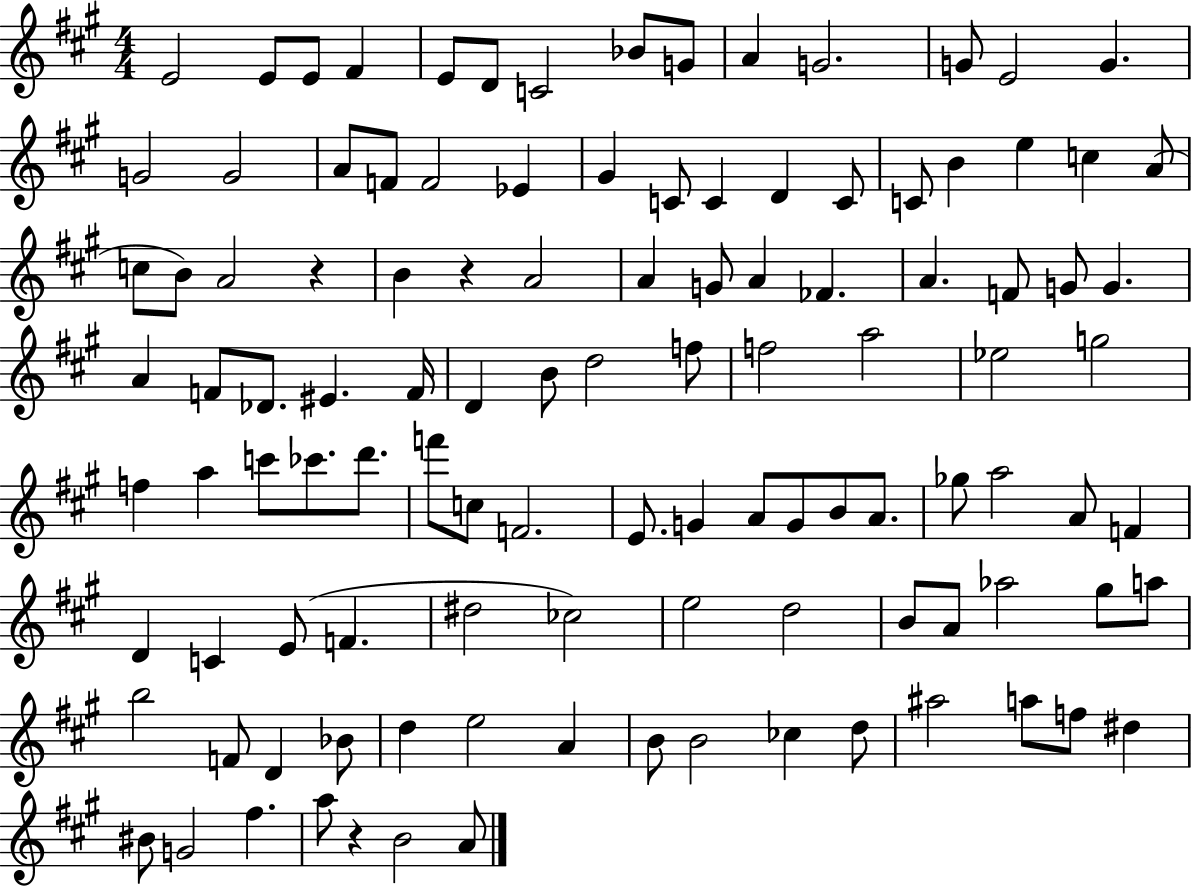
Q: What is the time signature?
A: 4/4